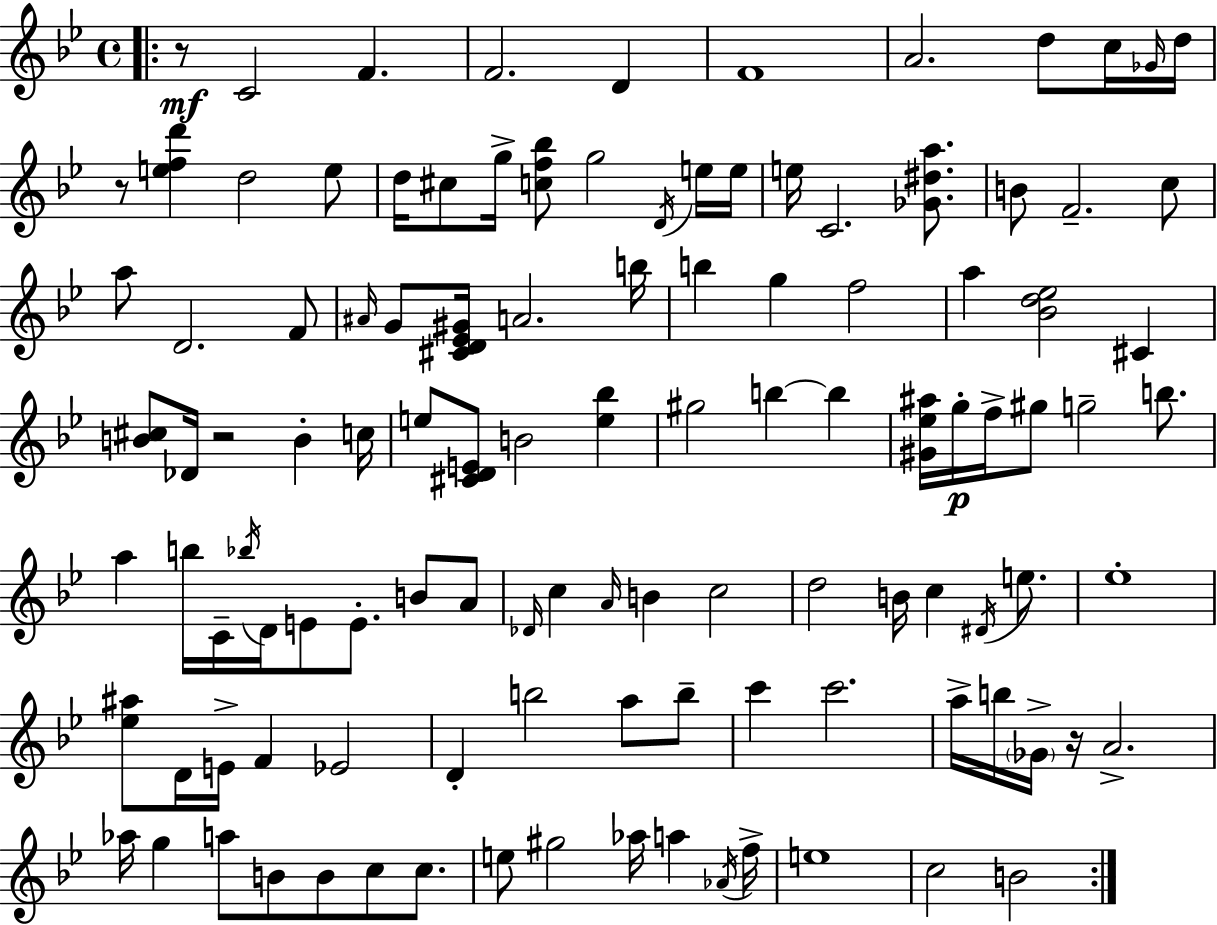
{
  \clef treble
  \time 4/4
  \defaultTimeSignature
  \key bes \major
  \repeat volta 2 { \bar ".|:" r8\mf c'2 f'4. | f'2. d'4 | f'1 | a'2. d''8 c''16 \grace { ges'16 } d''16 | \break r8 <e'' f'' d'''>4 d''2 e''8 | d''16 cis''8 g''16-> <c'' f'' bes''>8 g''2 \acciaccatura { d'16 } e''16 e''16 | e''16 c'2. <ges' dis'' a''>8. | b'8 f'2.-- c''8 | \break a''8 d'2. f'8 | \grace { ais'16 } g'8 <cis' d' ees' gis'>16 a'2. b''16 | b''4 g''4 f''2 | a''4 <bes' d'' ees''>2 cis'4 | \break <b' cis''>8 des'16 r2 b'4-. c''16 | e''8 <cis' d' e'>8 b'2 <e'' bes''>4 | gis''2 b''4~ b''4 | <gis' ees'' ais''>16 g''16-.\p f''16-> gis''8 g''2-- b''8. | \break a''4 b''16 c'16-- \acciaccatura { bes''16 } d'16 e'8 e'8.-. b'8 a'8 | \grace { des'16 } c''4 \grace { a'16 } b'4 c''2 | d''2 b'16 c''4 \acciaccatura { dis'16 } e''8. | ees''1-. | \break <ees'' ais''>8 d'16 e'16-> f'4 ees'2 | d'4-. b''2 a''8 b''8-- | c'''4 c'''2. | a''16-> b''16 \parenthesize ges'16-> r16 a'2.-> | \break aes''16 g''4 a''8 b'8 b'8 c''8 c''8. | e''8 gis''2 aes''16 a''4 \acciaccatura { aes'16 } f''16-> | e''1 | c''2 b'2 | \break }
}